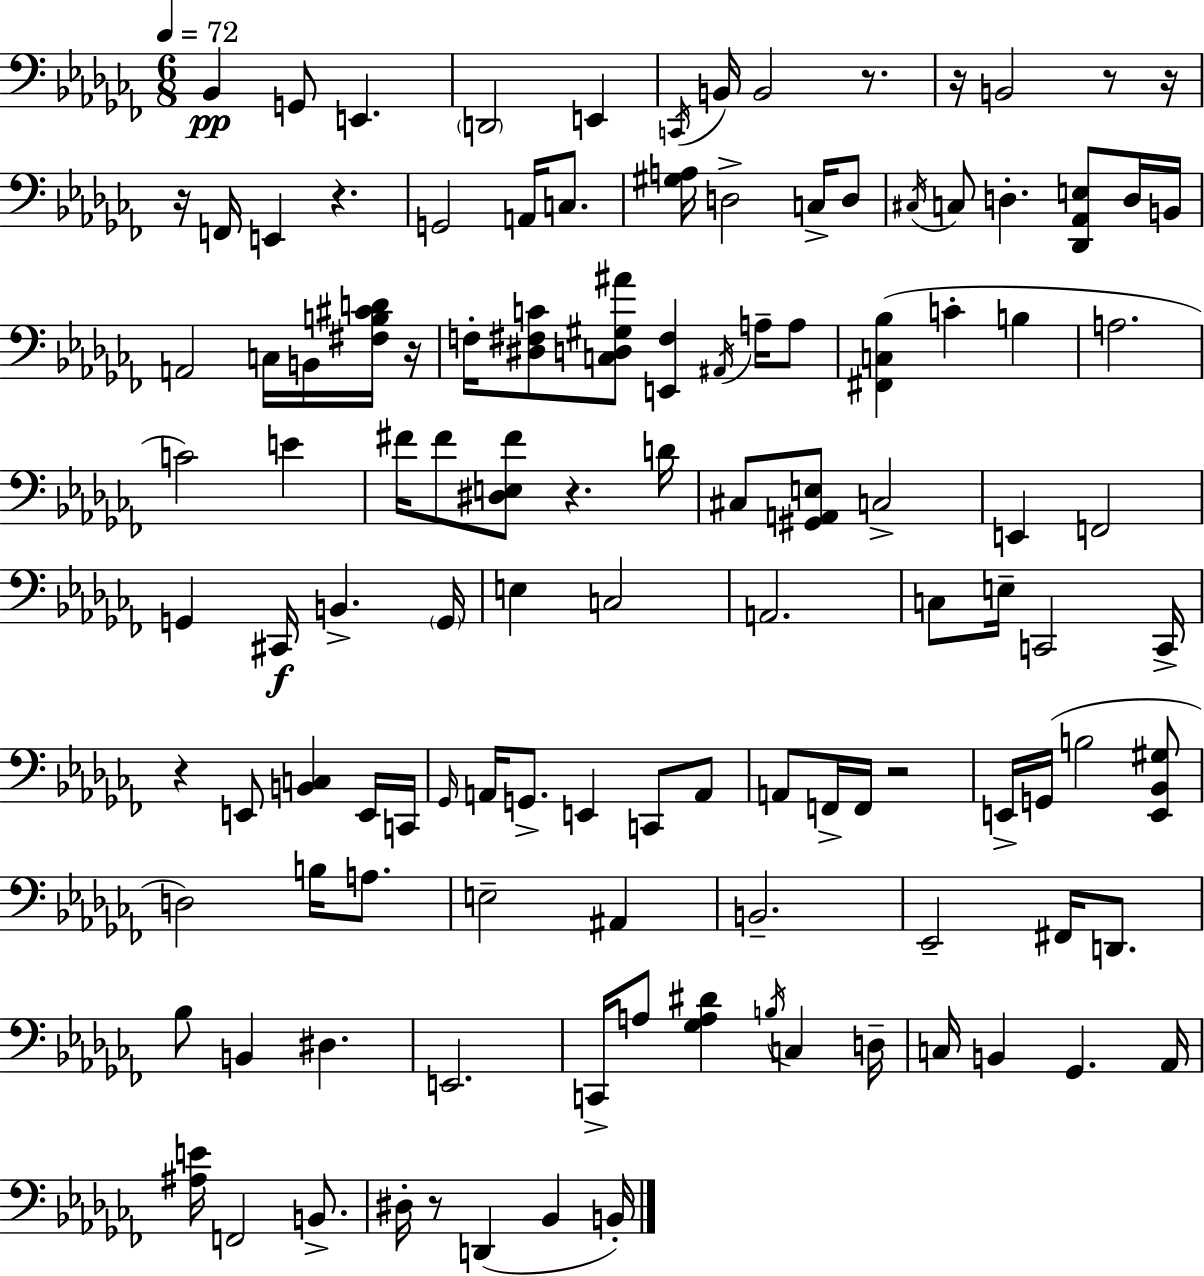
Bb2/q G2/e E2/q. D2/h E2/q {C2/s} B2/s B2/h R/e. R/s B2/h R/e R/s R/s F2/s E2/q R/q. G2/h A2/s C3/e. [G#3,A3]/s D3/h C3/s D3/e {C#3/s} C3/e D3/q. [Db2,Ab2,E3]/e D3/s B2/s A2/h C3/s B2/s [F#3,B3,C#4,D4]/s R/s F3/s [D#3,F#3,C4]/e [C3,D3,G#3,A#4]/e [E2,F#3]/q {A#2/s} A3/s A3/e [F#2,C3,Bb3]/q C4/q B3/q A3/h. C4/h E4/q F#4/s F#4/e [D#3,E3,F#4]/e R/q. D4/s C#3/e [G#2,A2,E3]/e C3/h E2/q F2/h G2/q C#2/s B2/q. G2/s E3/q C3/h A2/h. C3/e E3/s C2/h C2/s R/q E2/e [B2,C3]/q E2/s C2/s {Gb2/s} A2/s G2/e. E2/q C2/e A2/e A2/e F2/s F2/s R/h E2/s G2/s B3/h [E2,Bb2,G#3]/e D3/h B3/s A3/e. E3/h A#2/q B2/h. Eb2/h F#2/s D2/e. Bb3/e B2/q D#3/q. E2/h. C2/s A3/e [Gb3,A3,D#4]/q {B3/s} C3/q D3/s C3/s B2/q Gb2/q. Ab2/s [A#3,E4]/s F2/h B2/e. D#3/s R/e D2/q Bb2/q B2/s